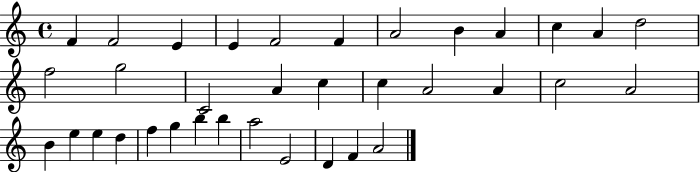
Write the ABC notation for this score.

X:1
T:
M:C
L:1/8
K:C
F2 F4 E2 | E2 F4 F2 | A4 B2 A2 | c2 A2 d4 |
f4 g4 | C4 A2 c2 | c2 A4 A2 | c4 A4 |
B2 e2 e2 d2 | f2 g2 b2 b2 | a4 E4 | D2 F2 A4 |]